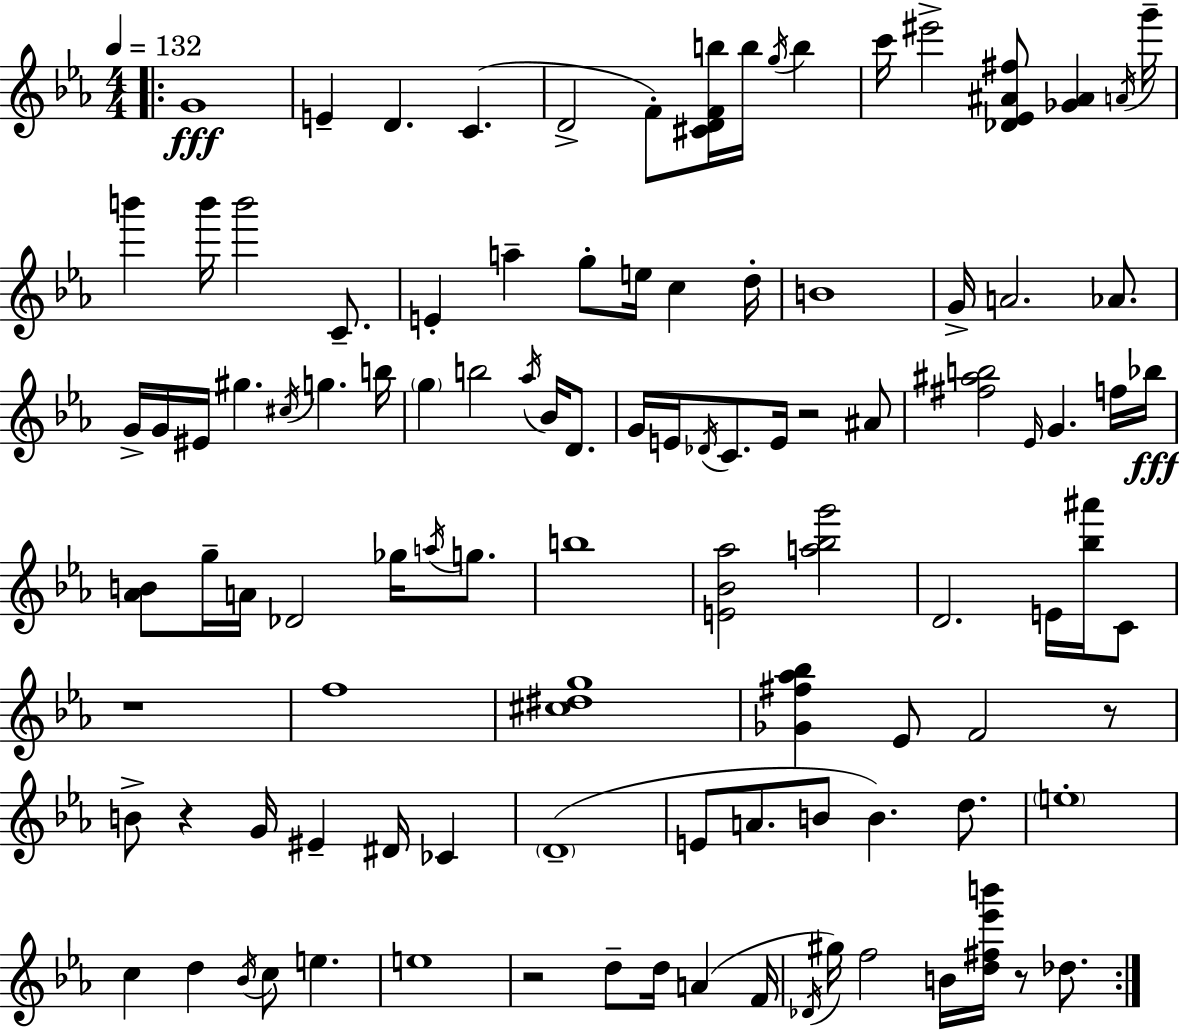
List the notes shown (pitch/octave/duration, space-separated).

G4/w E4/q D4/q. C4/q. D4/h F4/e [C#4,D4,F4,B5]/s B5/s {G5/s} B5/q C6/s E#6/h [Db4,Eb4,A#4,F#5]/e [Gb4,A#4]/q {A4/s} G6/s B6/q B6/s B6/h C4/e. E4/q A5/q G5/e E5/s C5/q D5/s B4/w G4/s A4/h. Ab4/e. G4/s G4/s E#4/s G#5/q. {C#5/s} G5/q. B5/s G5/q B5/h {Ab5/s} Bb4/s D4/e. G4/s E4/s {Db4/s} C4/e. E4/s R/h A#4/e [F#5,A#5,B5]/h {Eb4/s} G4/q. F5/s Bb5/s [Ab4,B4]/e G5/s A4/s Db4/h Gb5/s {A5/s} G5/e. B5/w [E4,Bb4,Ab5]/h [A5,Bb5,G6]/h D4/h. E4/s [Bb5,A#6]/s C4/e R/w F5/w [C#5,D#5,G5]/w [Gb4,F#5,Ab5,Bb5]/q Eb4/e F4/h R/e B4/e R/q G4/s E#4/q D#4/s Cb4/q D4/w E4/e A4/e. B4/e B4/q. D5/e. E5/w C5/q D5/q {Bb4/s} C5/e E5/q. E5/w R/h D5/e D5/s A4/q F4/s {Db4/s} G#5/s F5/h B4/s [D5,F#5,Eb6,B6]/s R/e Db5/e.